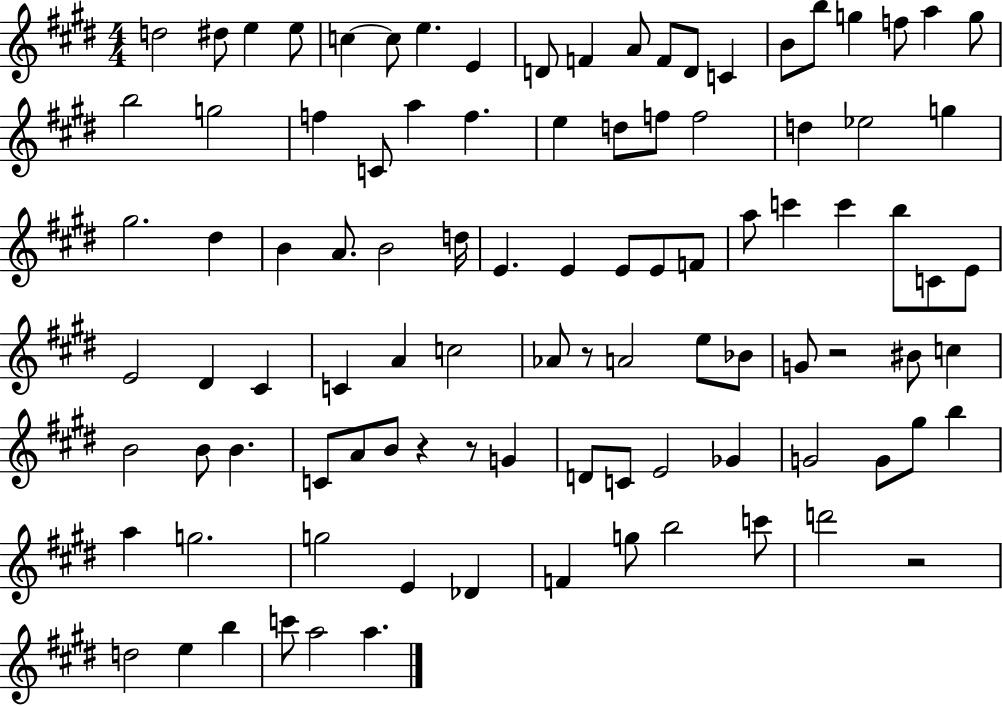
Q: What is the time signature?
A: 4/4